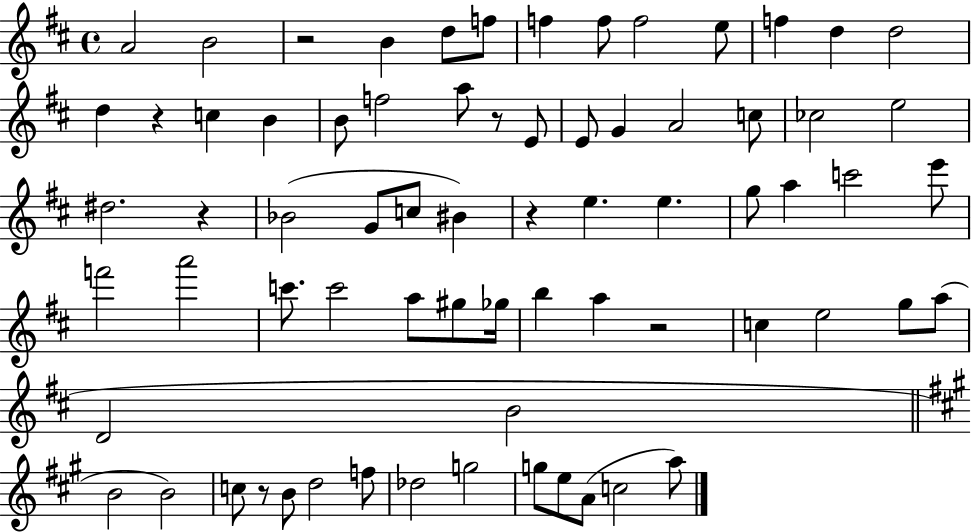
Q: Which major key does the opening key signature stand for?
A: D major